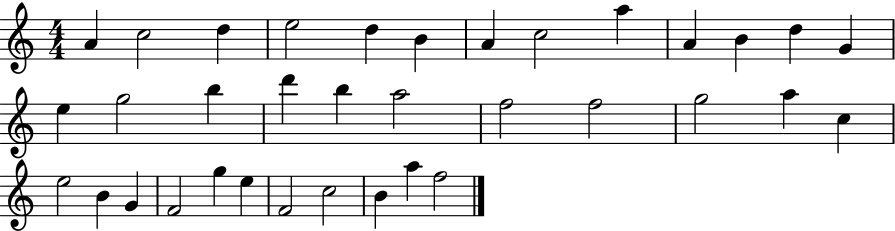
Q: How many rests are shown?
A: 0